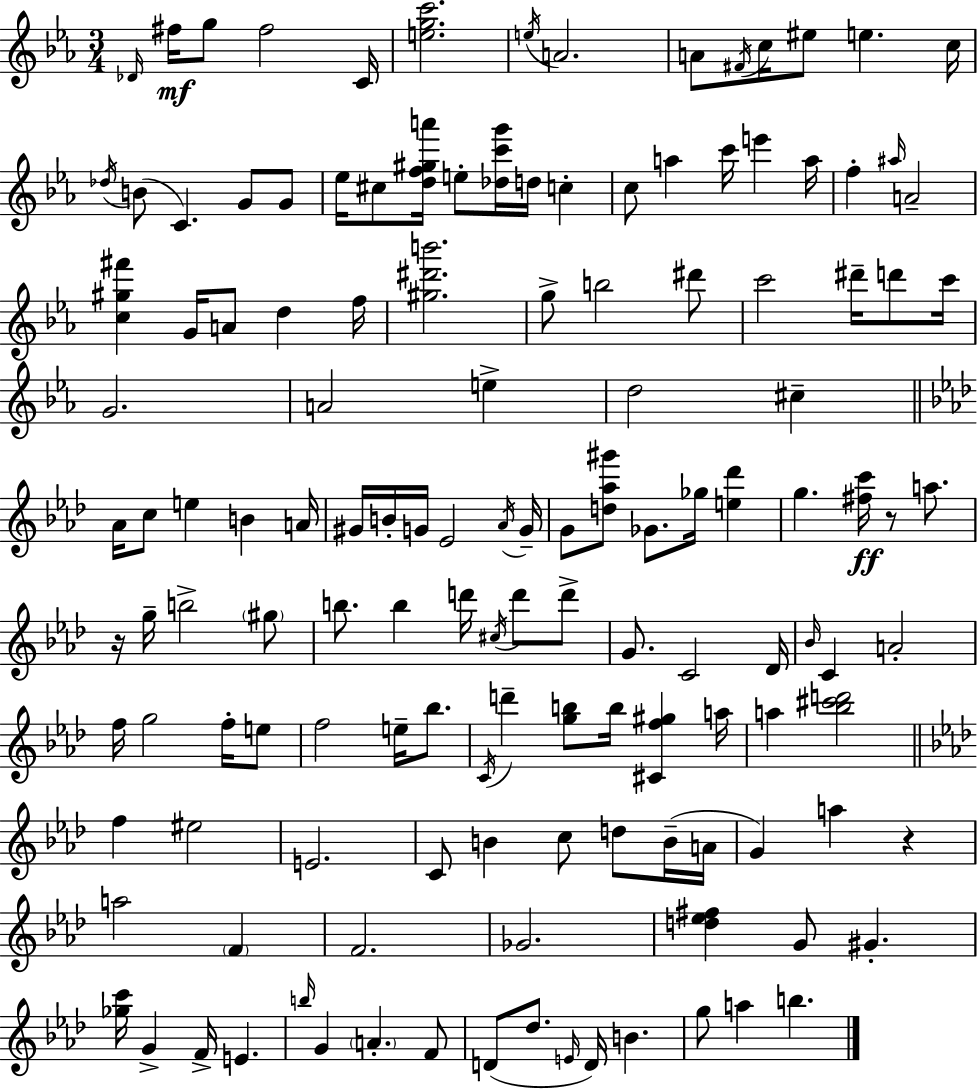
{Db4/s} F#5/s G5/e F#5/h C4/s [E5,G5,C6]/h. {E5/s} A4/h. A4/e {F#4/s} C5/s E#5/e E5/q. C5/s {Db5/s} B4/e C4/q. G4/e G4/e Eb5/s C#5/e [D5,F5,G#5,A6]/s E5/e [Db5,C6,G6]/s D5/s C5/q C5/e A5/q C6/s E6/q A5/s F5/q {A#5/s} A4/h [C5,G#5,F#6]/q G4/s A4/e D5/q F5/s [G#5,D#6,B6]/h. G5/e B5/h D#6/e C6/h D#6/s D6/e C6/s G4/h. A4/h E5/q D5/h C#5/q Ab4/s C5/e E5/q B4/q A4/s G#4/s B4/s G4/s Eb4/h {Ab4/s} G4/s G4/e [D5,Ab5,G#6]/e Gb4/e. Gb5/s [E5,Db6]/q G5/q. [F#5,C6]/s R/e A5/e. R/s G5/s B5/h G#5/e B5/e. B5/q D6/s {C#5/s} D6/e D6/e G4/e. C4/h Db4/s {Bb4/s} C4/q A4/h F5/s G5/h F5/s E5/e F5/h E5/s Bb5/e. {C4/s} D6/q [G5,B5]/e B5/s [C#4,F5,G#5]/q A5/s A5/q [Bb5,C#6,D6]/h F5/q E#5/h E4/h. C4/e B4/q C5/e D5/e B4/s A4/s G4/q A5/q R/q A5/h F4/q F4/h. Gb4/h. [D5,Eb5,F#5]/q G4/e G#4/q. [Gb5,C6]/s G4/q F4/s E4/q. {B5/s} G4/q A4/q. F4/e D4/e Db5/e. {E4/s} D4/s B4/q. G5/e A5/q B5/q.